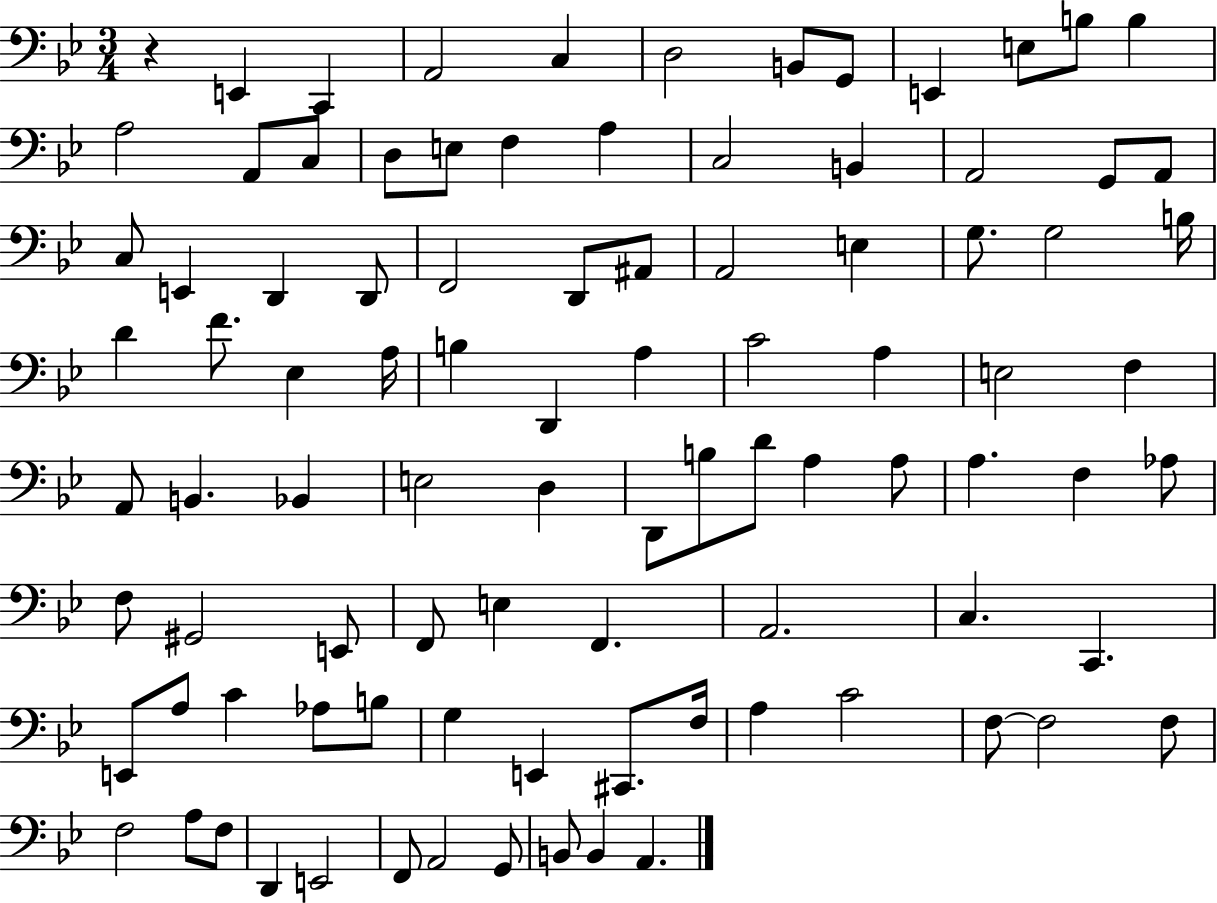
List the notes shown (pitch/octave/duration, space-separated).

R/q E2/q C2/q A2/h C3/q D3/h B2/e G2/e E2/q E3/e B3/e B3/q A3/h A2/e C3/e D3/e E3/e F3/q A3/q C3/h B2/q A2/h G2/e A2/e C3/e E2/q D2/q D2/e F2/h D2/e A#2/e A2/h E3/q G3/e. G3/h B3/s D4/q F4/e. Eb3/q A3/s B3/q D2/q A3/q C4/h A3/q E3/h F3/q A2/e B2/q. Bb2/q E3/h D3/q D2/e B3/e D4/e A3/q A3/e A3/q. F3/q Ab3/e F3/e G#2/h E2/e F2/e E3/q F2/q. A2/h. C3/q. C2/q. E2/e A3/e C4/q Ab3/e B3/e G3/q E2/q C#2/e. F3/s A3/q C4/h F3/e F3/h F3/e F3/h A3/e F3/e D2/q E2/h F2/e A2/h G2/e B2/e B2/q A2/q.